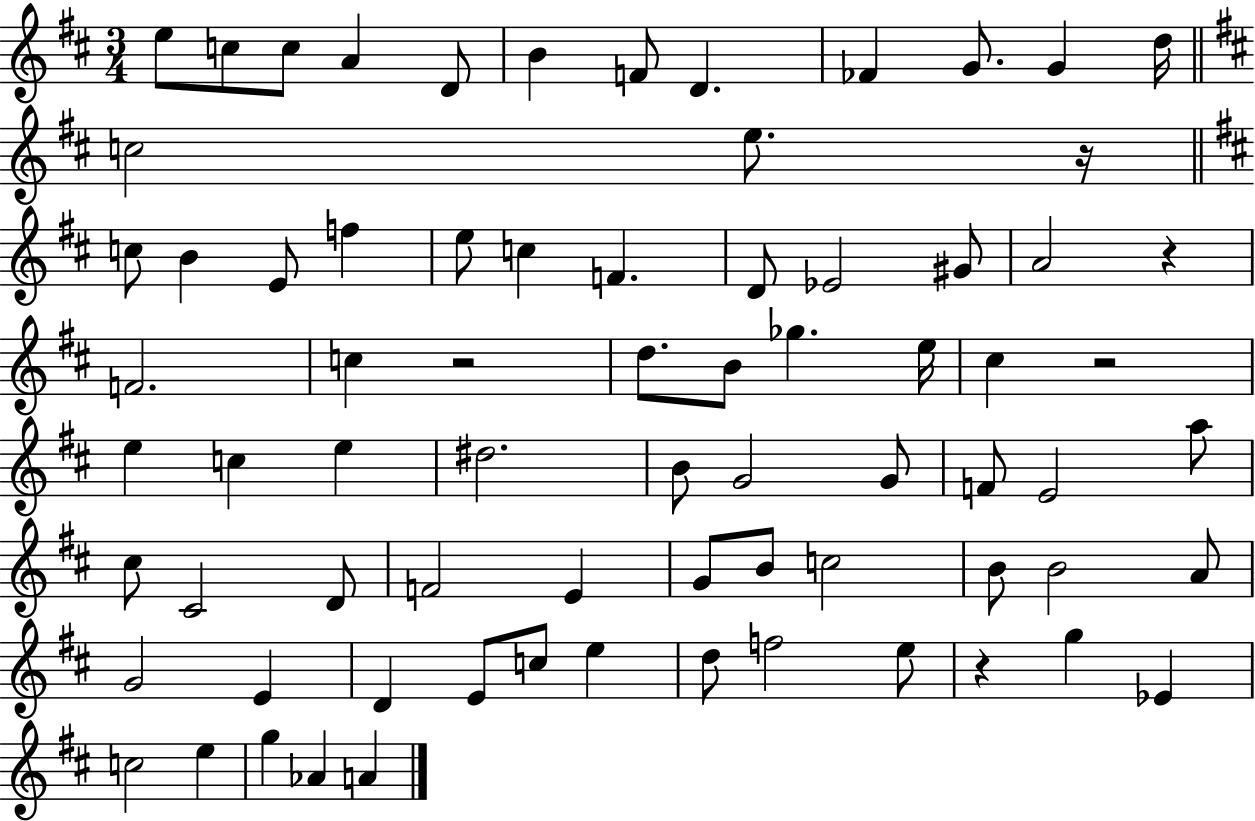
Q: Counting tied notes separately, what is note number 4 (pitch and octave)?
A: A4